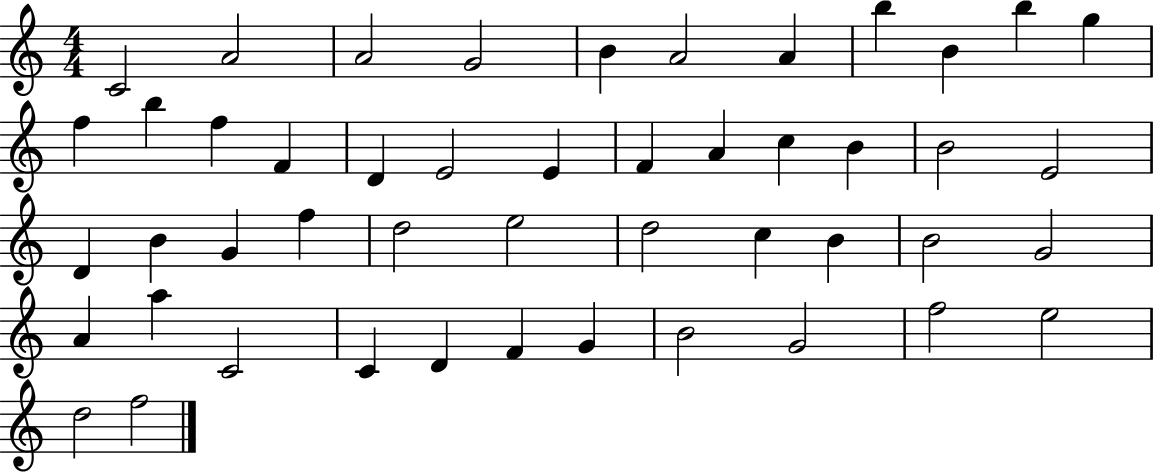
C4/h A4/h A4/h G4/h B4/q A4/h A4/q B5/q B4/q B5/q G5/q F5/q B5/q F5/q F4/q D4/q E4/h E4/q F4/q A4/q C5/q B4/q B4/h E4/h D4/q B4/q G4/q F5/q D5/h E5/h D5/h C5/q B4/q B4/h G4/h A4/q A5/q C4/h C4/q D4/q F4/q G4/q B4/h G4/h F5/h E5/h D5/h F5/h